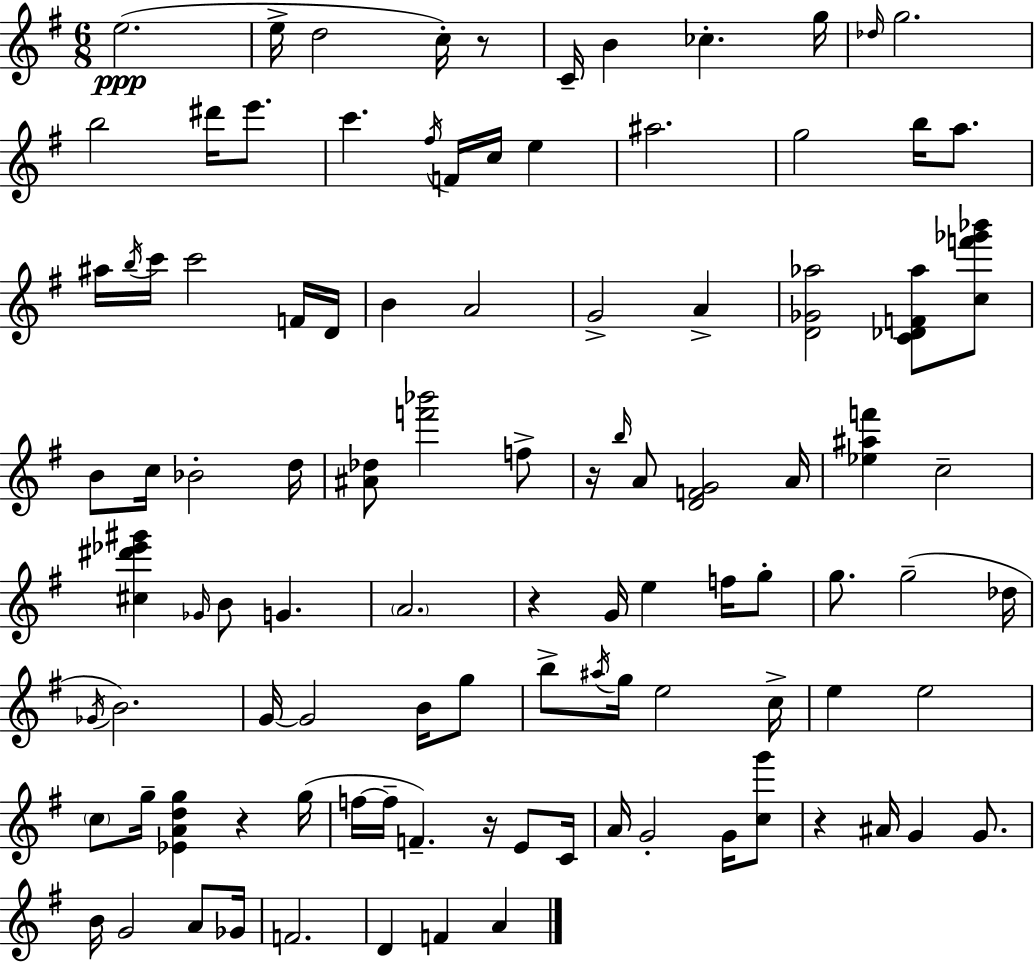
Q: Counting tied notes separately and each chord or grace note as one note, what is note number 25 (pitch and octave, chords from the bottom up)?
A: C6